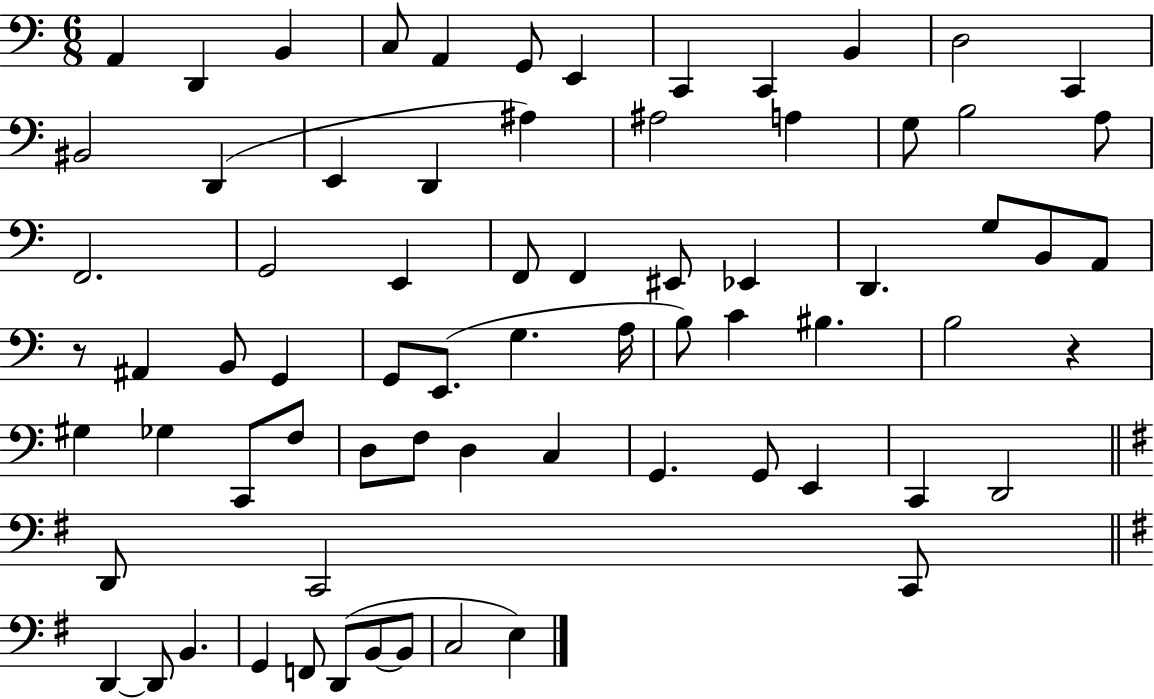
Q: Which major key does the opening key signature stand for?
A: C major